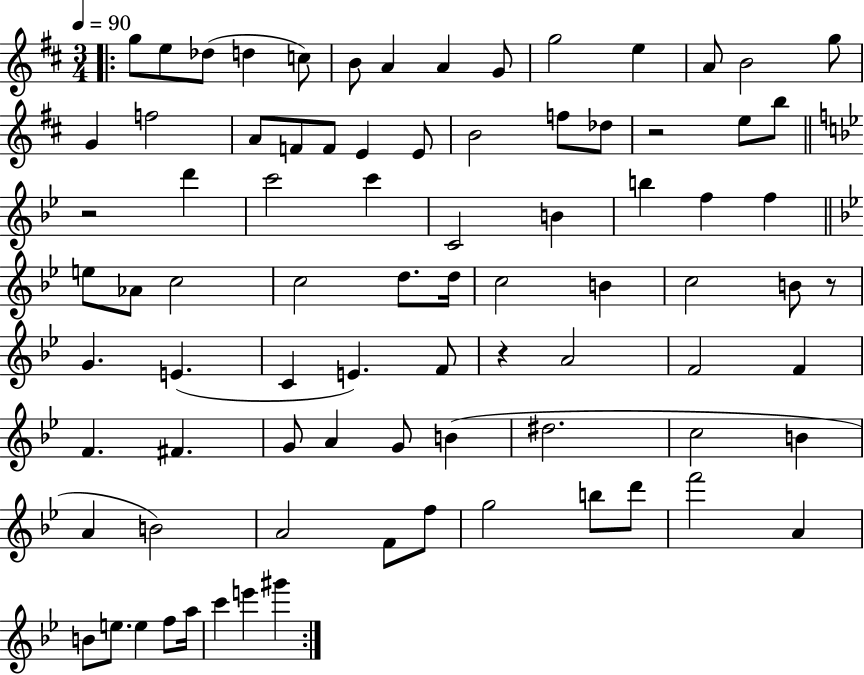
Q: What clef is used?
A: treble